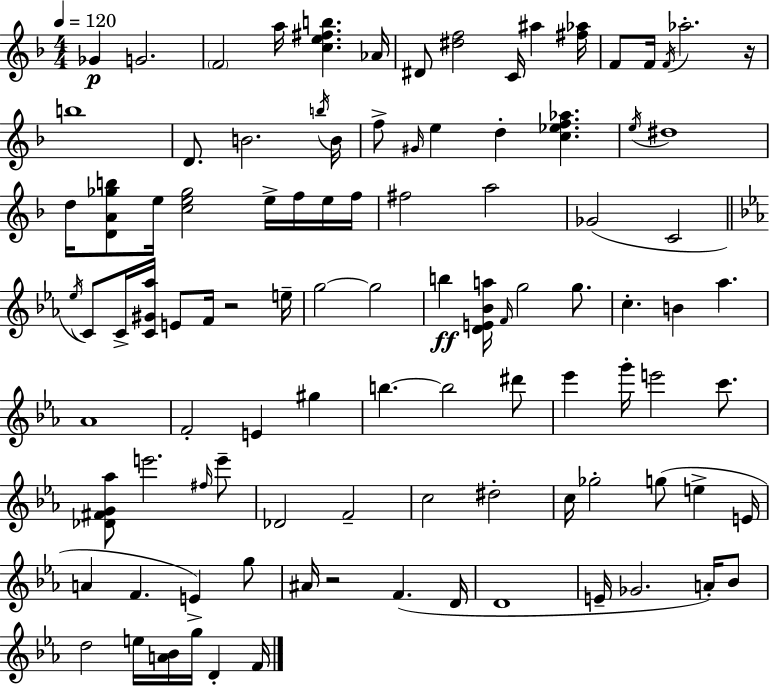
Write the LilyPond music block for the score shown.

{
  \clef treble
  \numericTimeSignature
  \time 4/4
  \key f \major
  \tempo 4 = 120
  ges'4\p g'2. | \parenthesize f'2 a''16 <c'' e'' fis'' b''>4. aes'16 | dis'8 <dis'' f''>2 c'16 ais''4 <fis'' aes''>16 | f'8 f'16 \acciaccatura { f'16 } aes''2.-. r16 | \break b''1 | d'8. b'2. \acciaccatura { b''16 } b'16 | f''8-> \grace { gis'16 } e''4 d''4-. <c'' ees'' f'' aes''>4. | \acciaccatura { e''16 } dis''1 | \break d''16 <d' a' ges'' b''>8 e''16 <c'' e'' ges''>2 e''16-> f''16 e''16 f''16 | fis''2 a''2 | ges'2( c'2 | \bar "||" \break \key ees \major \acciaccatura { ees''16 }) c'8 c'16-> <c' gis' aes''>16 e'8 f'16 r2 e''16-- | g''2~ g''2 | b''4\ff <d' e' bes' a''>16 \grace { f'16 } g''2 g''8. | c''4.-. b'4 aes''4. | \break aes'1 | f'2-. e'4 gis''4 | b''4.~ b''2 dis'''8 | ees'''4 g'''16-. e'''2 c'''8. | \break <des' fis' g' aes''>8 e'''2. \grace { fis''16 } e'''8-- | des'2 f'2-- | c''2 dis''2-. | c''16 ges''2-. g''8( e''4-> e'16 | \break a'4 f'4. e'4->) g''8 | ais'16 r2 f'4.( d'16 | d'1 | e'16-- ges'2. a'16-.) bes'8 | \break d''2 e''16 <a' bes'>16 g''16 d'4-. f'16 | \bar "|."
}